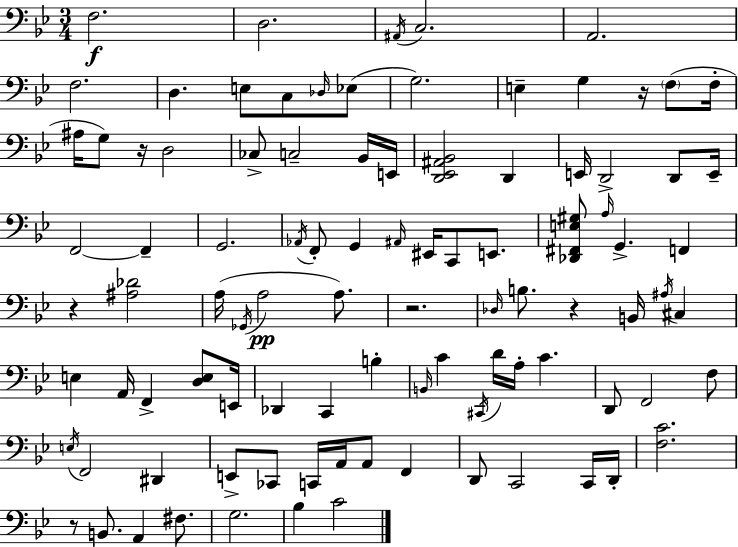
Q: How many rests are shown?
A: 6